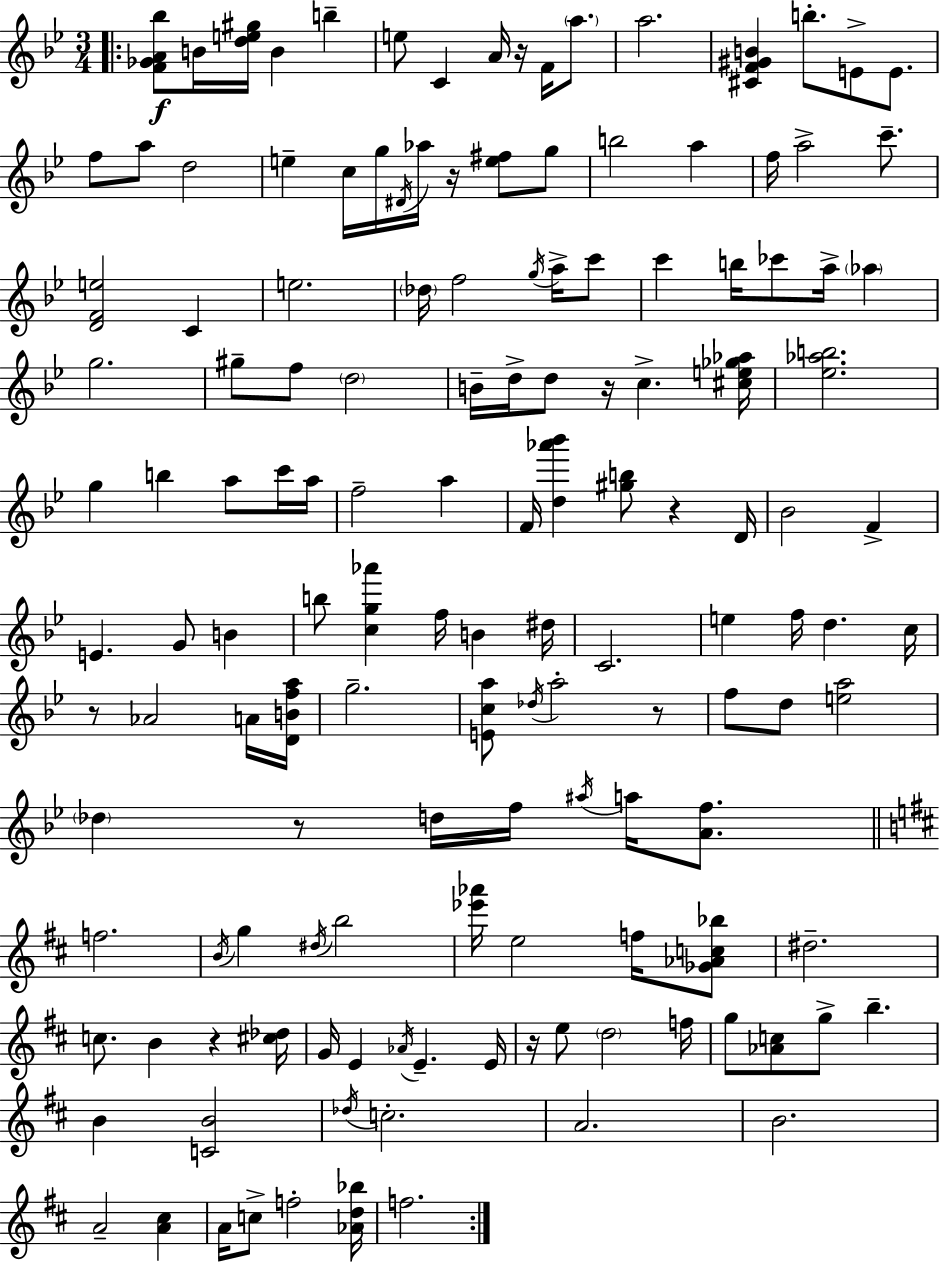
X:1
T:
M:3/4
L:1/8
K:Bb
|: !f![F_GAb] =B/2 [d=e^g]/2 =B2 !tenuto!=b2 | =e C2 A/2 z/2 F/2 a3/2 | a6 | [^CF^G=B]2 .=b3/2 !accent!=E =E3/2 |
f a d4 | !tenuto!=e2 c/2 g/2 {/^D/2} _a/2 z/2 [=e^f] g | =b4 a2 | f/2 !accent!a4 !tenuto!c'3/2 |
[DF=e]4 C2 | =e6 | _d/2 f4 {/g/2} !accent!a/2 c' | c'2 =b/2 _c' !accent!a/2 _a2 |
g6 | !tenuto!^g f d4 | !tenuto!=B/2 !accent!d/2 d z/2 !accent!c3 [^c=e_g_a]/2 | [e_a=b]6 |
g2 =b2 a c'/2 a/2 | !tenuto!f4 a2 | F/2 [d_a'b']2 [^g=b] z2 D/2 | B4 !accent!F2 |
=E3 G =B2 | =b [cg_a']2 f/2 =B2 ^d/2 | C6 | =e2 f/2 d3 c/2 |
z _A4 =A/2 [D=Bf=a]/2 | !tenuto!g6 | [=Eca] {/_d/2} .a4 z | f d [=ea]4 |
_d2 z =d/2 f/2 {/^a/2} =a/2 [=Af]3/2 ||
K:Bm
=f6 | {/B/2} g2 {/^d/2} b4 | [_e'_a']/2 =e4 =f/2 [_G_A=c_b] | !tenuto!^d6 |
=c3/2 B2 z2 [^c_d]/2 | G/2 E2 {/_A/2} !tenuto!E3 E/2 | z/2 e d4 =f/2 | g [_A=c] !accent!g !tenuto!b3 |
B2 [=CB]4 | {/_d/2} .=c6 | A6 | B6 |
!tenuto!A4 [Ac]2 | A/2 !accent!=c .=f4 [_Ad_b]/2 | =f6 :|